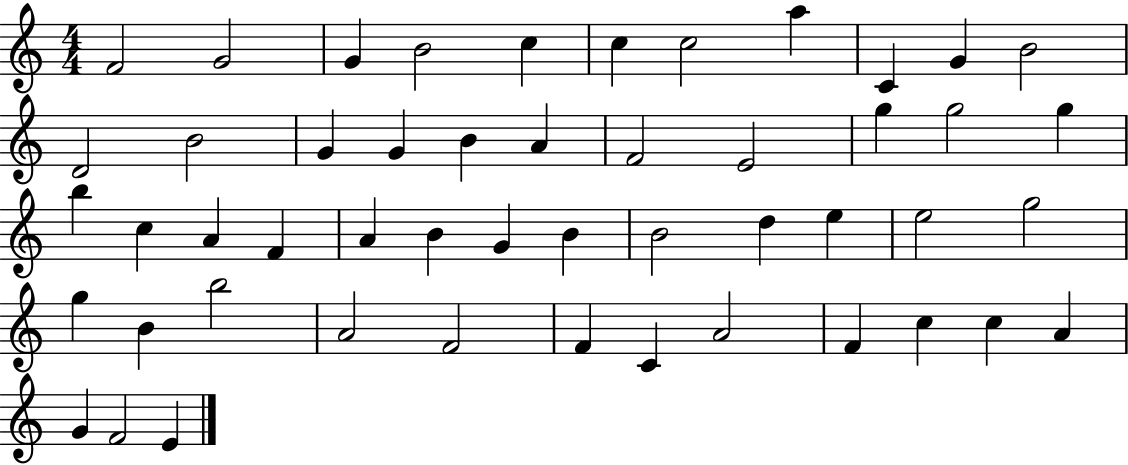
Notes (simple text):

F4/h G4/h G4/q B4/h C5/q C5/q C5/h A5/q C4/q G4/q B4/h D4/h B4/h G4/q G4/q B4/q A4/q F4/h E4/h G5/q G5/h G5/q B5/q C5/q A4/q F4/q A4/q B4/q G4/q B4/q B4/h D5/q E5/q E5/h G5/h G5/q B4/q B5/h A4/h F4/h F4/q C4/q A4/h F4/q C5/q C5/q A4/q G4/q F4/h E4/q